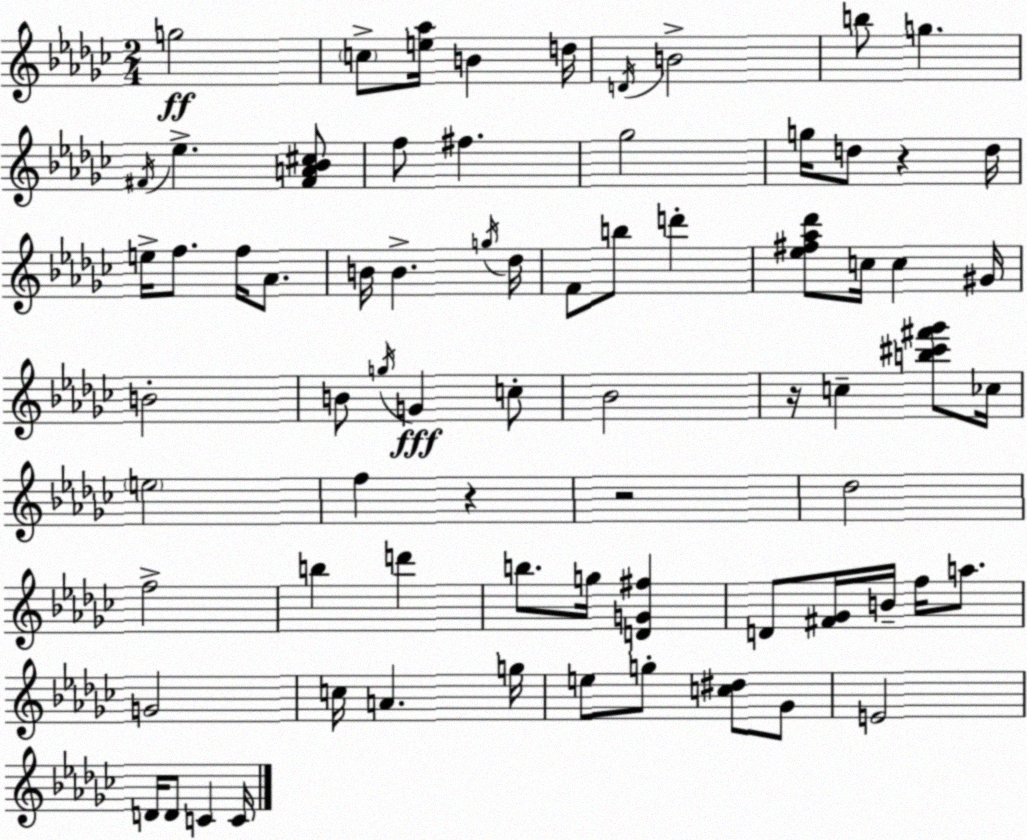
X:1
T:
M:2/4
L:1/8
K:Ebm
!ff!=g4 | !accent!=c [=ea]/2 =B2 =d/2 | {/=D/2} !accent!=B4 | =b =g3 |
{/^F/2} !accent!e3 [^F=AB^c] | f ^f3 | g4 | =g/2 =d z2 =d/2 |
!accent!=e/2 f3/2 f/2 A3/2 | =B/2 !accent!=B3 {/=g/2} d/2 | F =b .=d'2 | [e^fad'] =c/2 =c2 ^G/2 |
.=B4 | =B {/=g/2} !fff!=G2 .=c | B4 | z/2 !tenuto!=c2 [=b^c'^f'g'] _c/2 |
=e4 | f2 z2 | z4 | d4 |
!accent!f4 | =b2 =d'2 | =b3/2 =g/2 [=D=G^f]2 | =D [^FG]/2 !tenuto!=B/2 =f/2 =a3/2 |
=G4 | =c/2 =A3 =g/2 | =e .=g [=c^d] _G | =E4 |
=D/2 =D =C2 =C/2 |]